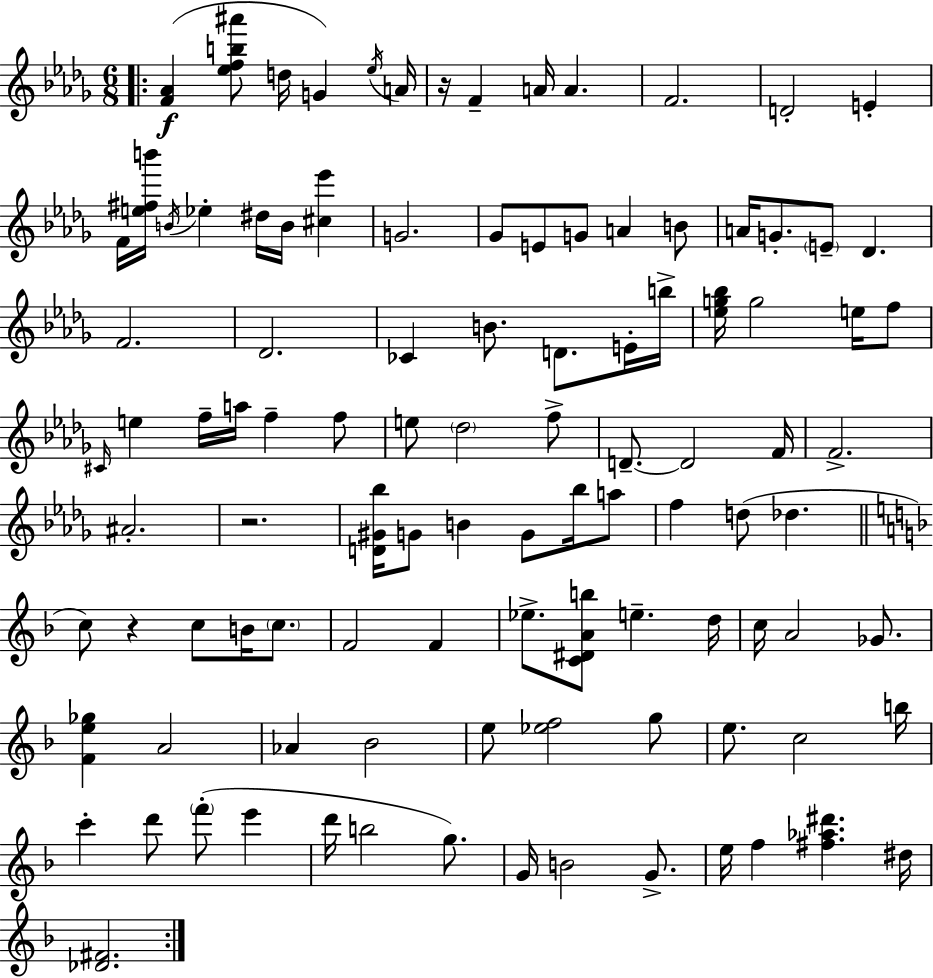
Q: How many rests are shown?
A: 3